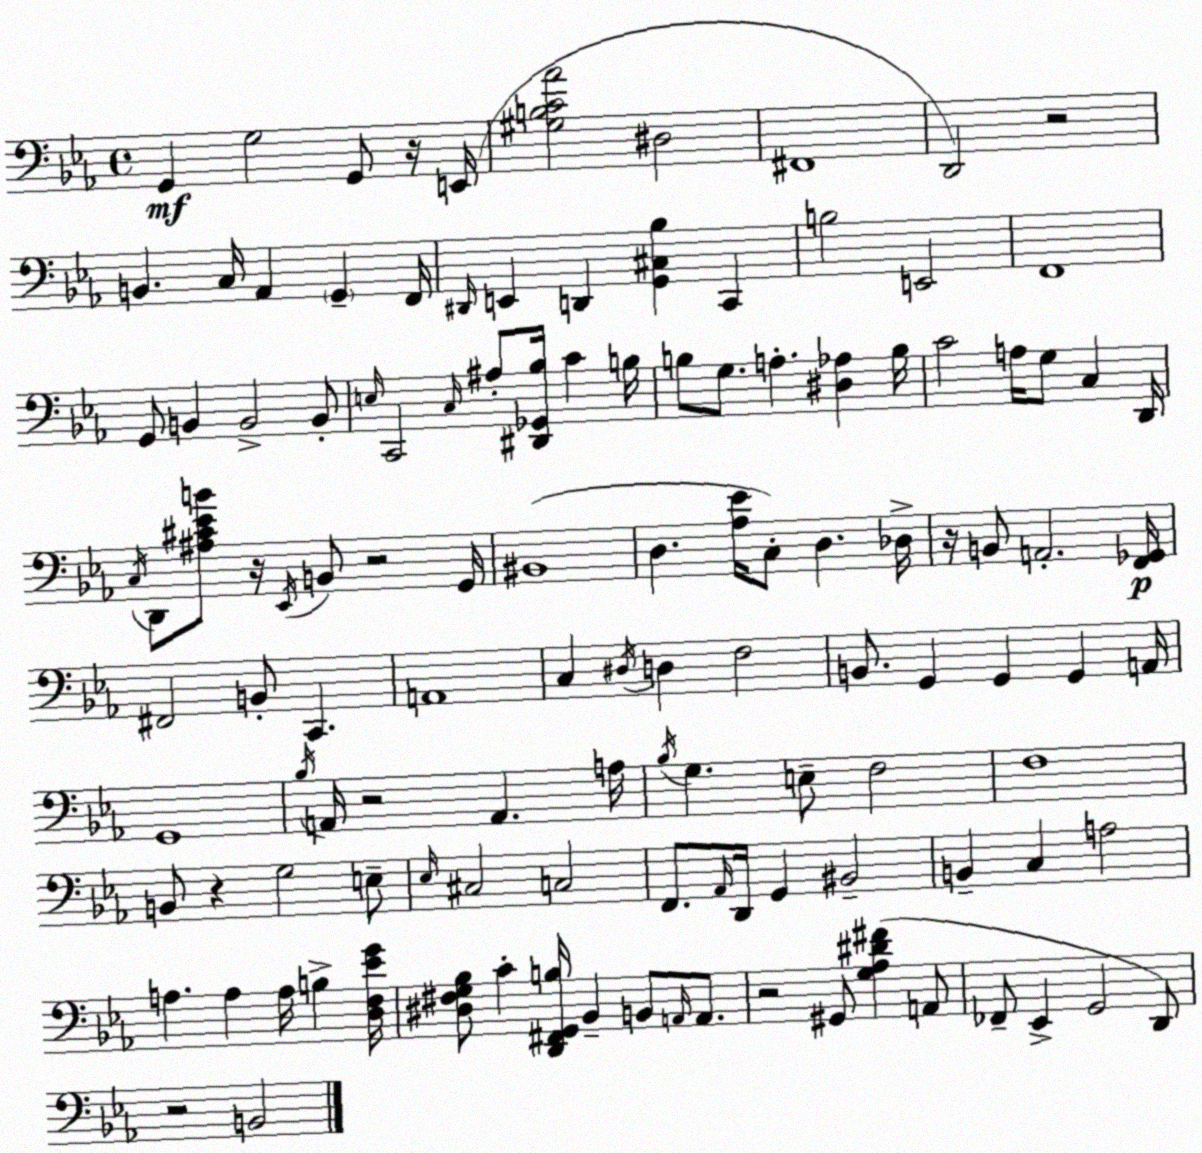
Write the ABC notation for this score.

X:1
T:
M:C
L:1/8
K:Cm clef=bass
!mf!G,,2 G,4 G,, z/2 (=E,,/2 | [^G,=B,CA]4 ^D,4 | ^F,,8 | D,,4) z4 |
=B,,3 C,/2 A,,2 !tenuto!G,,2 F,,/2 | {^D,,/2} =E,,2 =D,,2 [G,,^C,B,]2 =C,,2 | =B,4 =E,,4 | F,,8 |
G,, =B,,2 !accent!=B,,4 .=B,, | {=E,/2} C,,4 {C,/2} .^A, [^D,,_G,,B,]/2 C2 =B,/2 | =B, G,3/2 .=A,3 [^D,_A,]2 =B,/2 | C4 =A,/2 G, C,2 D,,/2 |
{/C,/2} D,, [^A,^CE=B] z/2 {/E,,/2} =B,, z4 G,,/2 | (^B,,8 | D,3 [A,E]/2 .C,) D,3 !accent!_D,/2 | z/2 =B,, .=A,,6 !p![F,,_G,,]/2 |
^F,,4 .=B,, C,,3 | =A,,8 | C,2 {/^D,/2} =D,2 F,4 | =B,,3/2 G,,2 G,,2 G,,2 =A,,/2 |
G,,8 | {/B,/2} =A,,/2 z4 =A,,3 =A,/2 | {/B,/2} G,3 !tenuto!=E, F,4 | F,8 |
=B,, z2 G,4 !tenuto!=E, | {E,/2} ^C,4 =C,4 | F,,3/2 {A,,/2} D,,/2 G,,2 !tenuto!^B,,4 | !tenuto!=B,,2 C,2 =A,4 |
=A,3 =A,2 =A,/2 !accent!=B,2 [D,F,EG]/2 | [^D,^F,G,B,] .C2 [=D,,^F,,G,,=B,]/2 !tenuto!_B,,2 =B,, {=A,,/2} =A,,3/2 | z4 ^G,, ([=G,A,^D^F]2 =A,, | !tenuto!_F,, !accent!E,,2 G,,4 D,,) |
z4 =B,,4 |]